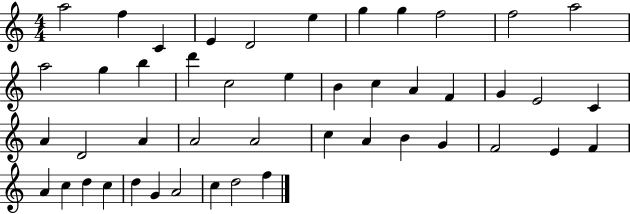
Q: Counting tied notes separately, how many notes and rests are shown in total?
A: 46